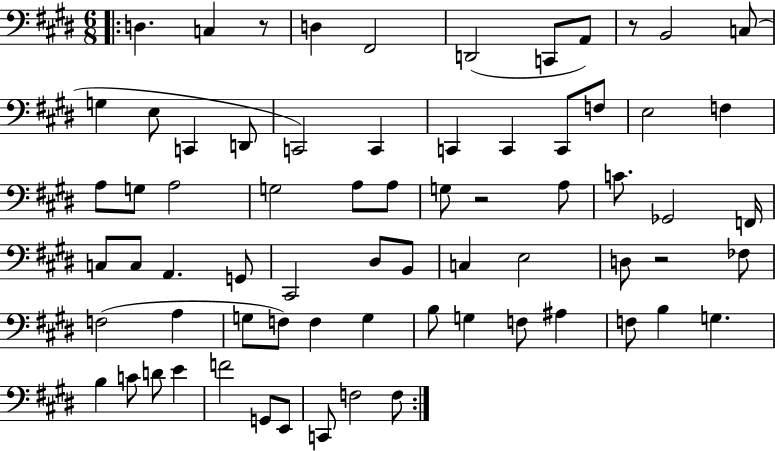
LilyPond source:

{
  \clef bass
  \numericTimeSignature
  \time 6/8
  \key e \major
  \repeat volta 2 { \bar ".|:" d4. c4 r8 | d4 fis,2 | d,2( c,8 a,8) | r8 b,2 c8( | \break g4 e8 c,4 d,8 | c,2) c,4 | c,4 c,4 c,8 f8 | e2 f4 | \break a8 g8 a2 | g2 a8 a8 | g8 r2 a8 | c'8. ges,2 f,16 | \break c8 c8 a,4. g,8 | cis,2 dis8 b,8 | c4 e2 | d8 r2 fes8 | \break f2( a4 | g8 f8) f4 g4 | b8 g4 f8 ais4 | f8 b4 g4. | \break b4 c'8 d'8 e'4 | f'2 g,8 e,8 | c,8 f2 f8 | }
}